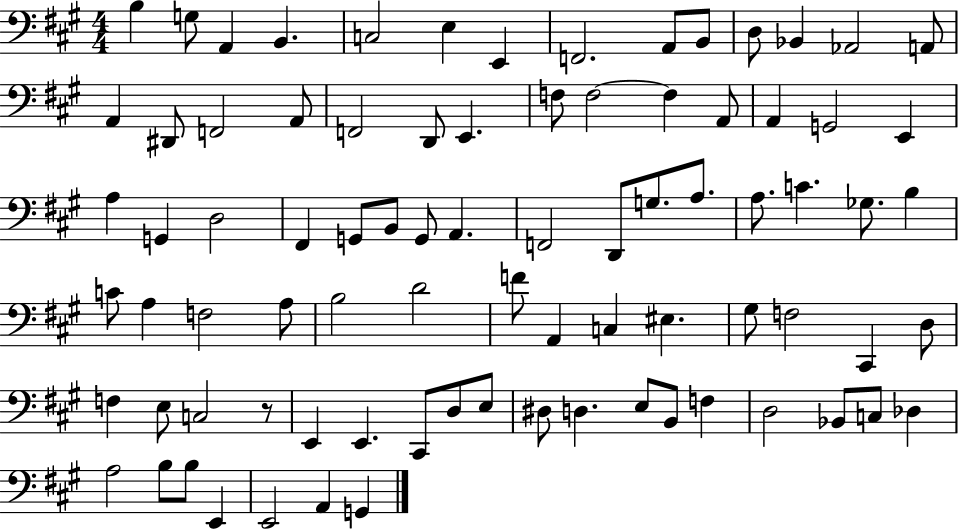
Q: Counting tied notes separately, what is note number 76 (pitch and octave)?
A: A3